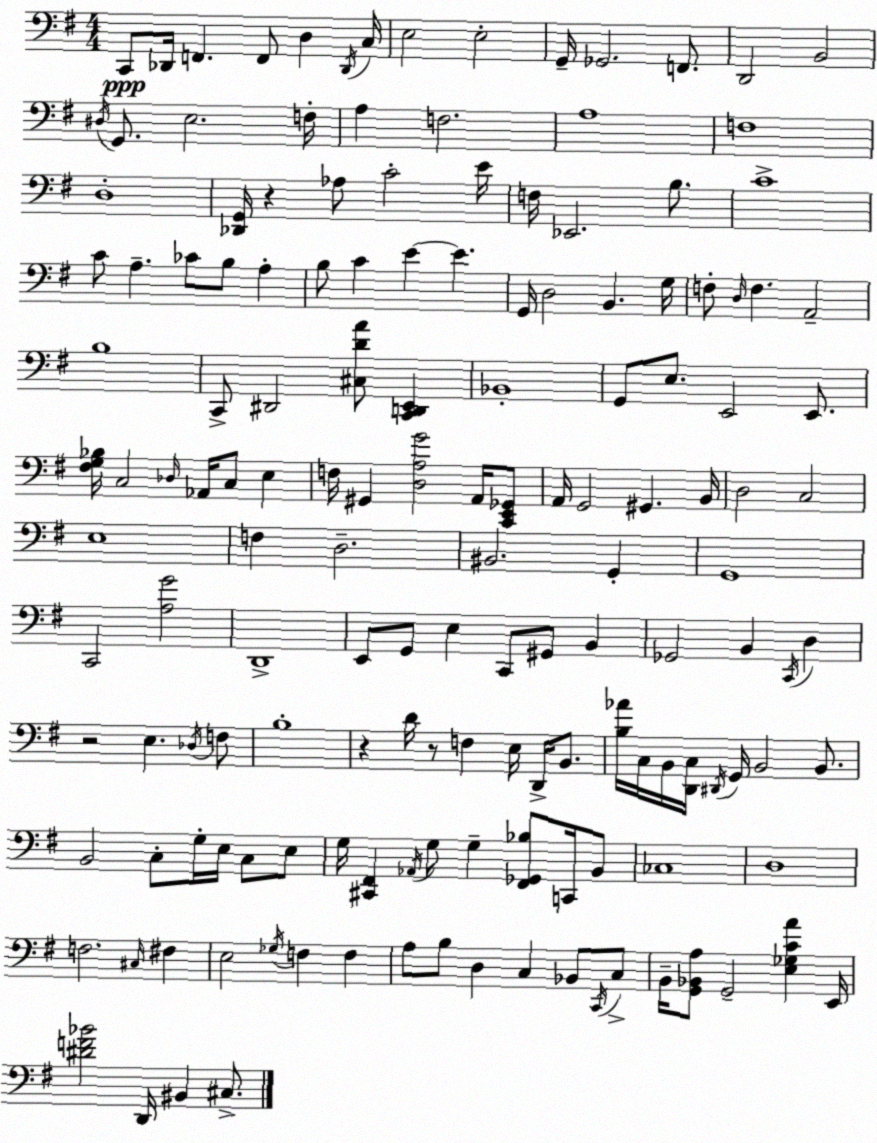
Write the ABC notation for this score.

X:1
T:
M:4/4
L:1/8
K:G clef=bass
!ppp!C,, _D,,/2 =F,,3 =F,, =D,2 {/_D,,/2} C,/2 | E,4 .E,4 | !tenuto!G,,/2 _G,,6 =F,,3/2 | D,,4 B,,4 |
{/^D,/2} G,,3/2 E,6 .=F,/2 | A,2 =F,6 | A,8 | =F,8 |
.D,8 | [_D,,G,,]/2 z2 _A, .C4 E/2 | =F,/2 _E,,6 B,3/2 | !accent!C8 |
C !tenuto!A,3 _C B, .A,2 | B, C2 E2- E3 | G,,/2 D,4 B,,3 G,/2 | .=F, {D,/2} =F,3 !tenuto!A,,4 |
B,8 | !accent!C,, ^D,,4 [^C,=DA] [=C,,=D,,E,,]2 | ._B,,8 | G,, E,3/2 E,,4 E,,3/2 |
[F,G,_B,]/2 C,4 {_D,/2} _A,,/2 C, E,2 | =F,/2 ^G,,2 [D,A,=G]4 A,,/2 [C,,E,,_G,,] | A,,/2 G,,4 ^G,,3 B,,/2 | D,4 C,4 |
E,8 | =F,2 !tenuto!D,6 | ^B,,6 .G,,2 | G,,8 |
C,,4 [A,G]4 | !accent!D,,8 | E,, G,, E,2 C,, ^G,, B,,2 | _G,,4 B,,2 {/C,,/2} D,2 |
z4 E,3 {/_D,/2} =F, | .B,8 | z2 D/2 z =F,2 E,/2 !accent!D,,/2 B,,3/2 | [B,_A]/2 C,/2 B,,/2 [D,,C,]/2 {/^D,,/2} G,,/2 B,,4 B,,3/2 |
B,,4 .C, .G,/2 E,/2 C, E, | G,/2 [^C,,F,,]2 {/_A,,/2} G, !tenuto!G,2 [F,,_G,,_B,] =C,,/2 =B,, | _C,8 | D,8 |
=F,6 {^C,/2} ^F,2 | E,4 {/_G,/2} =F,2 =F,2 | A, B, D,2 C,2 _B,, {/C,,/2} !accent!C, | !tenuto!B,,/2 [G,,_B,,A,] !tenuto!G,,4 [E,_G,CA]2 E,,/2 |
[^D=F_B]4 =D,,/2 ^B,,2 !accent!^C,3/2 |]